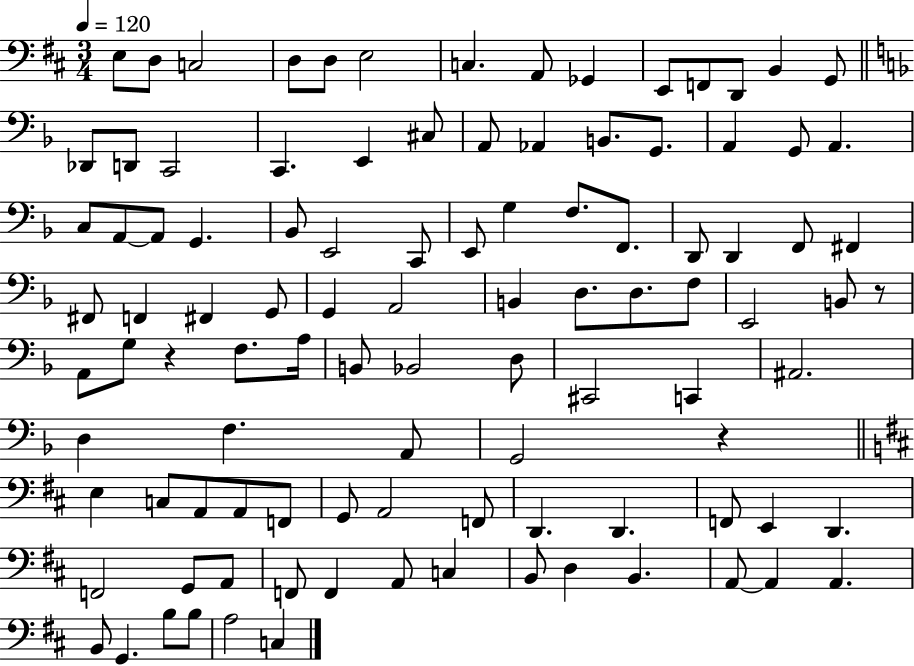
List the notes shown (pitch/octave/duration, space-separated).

E3/e D3/e C3/h D3/e D3/e E3/h C3/q. A2/e Gb2/q E2/e F2/e D2/e B2/q G2/e Db2/e D2/e C2/h C2/q. E2/q C#3/e A2/e Ab2/q B2/e. G2/e. A2/q G2/e A2/q. C3/e A2/e A2/e G2/q. Bb2/e E2/h C2/e E2/e G3/q F3/e. F2/e. D2/e D2/q F2/e F#2/q F#2/e F2/q F#2/q G2/e G2/q A2/h B2/q D3/e. D3/e. F3/e E2/h B2/e R/e A2/e G3/e R/q F3/e. A3/s B2/e Bb2/h D3/e C#2/h C2/q A#2/h. D3/q F3/q. A2/e G2/h R/q E3/q C3/e A2/e A2/e F2/e G2/e A2/h F2/e D2/q. D2/q. F2/e E2/q D2/q. F2/h G2/e A2/e F2/e F2/q A2/e C3/q B2/e D3/q B2/q. A2/e A2/q A2/q. B2/e G2/q. B3/e B3/e A3/h C3/q